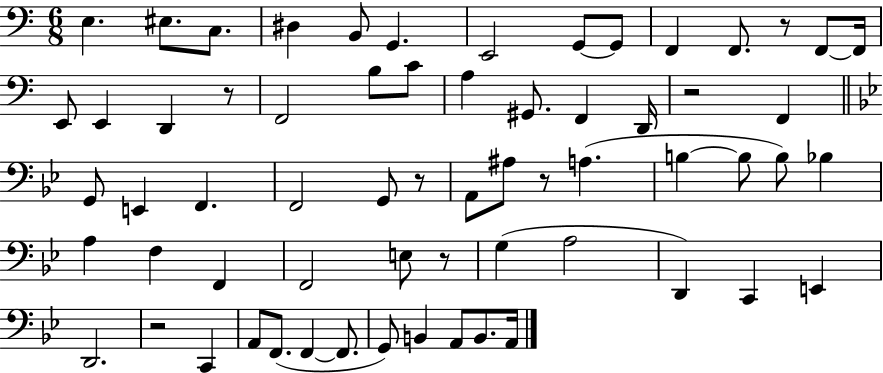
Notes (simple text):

E3/q. E#3/e. C3/e. D#3/q B2/e G2/q. E2/h G2/e G2/e F2/q F2/e. R/e F2/e F2/s E2/e E2/q D2/q R/e F2/h B3/e C4/e A3/q G#2/e. F2/q D2/s R/h F2/q G2/e E2/q F2/q. F2/h G2/e R/e A2/e A#3/e R/e A3/q. B3/q B3/e B3/e Bb3/q A3/q F3/q F2/q F2/h E3/e R/e G3/q A3/h D2/q C2/q E2/q D2/h. R/h C2/q A2/e F2/e. F2/q F2/e. G2/e B2/q A2/e B2/e. A2/s